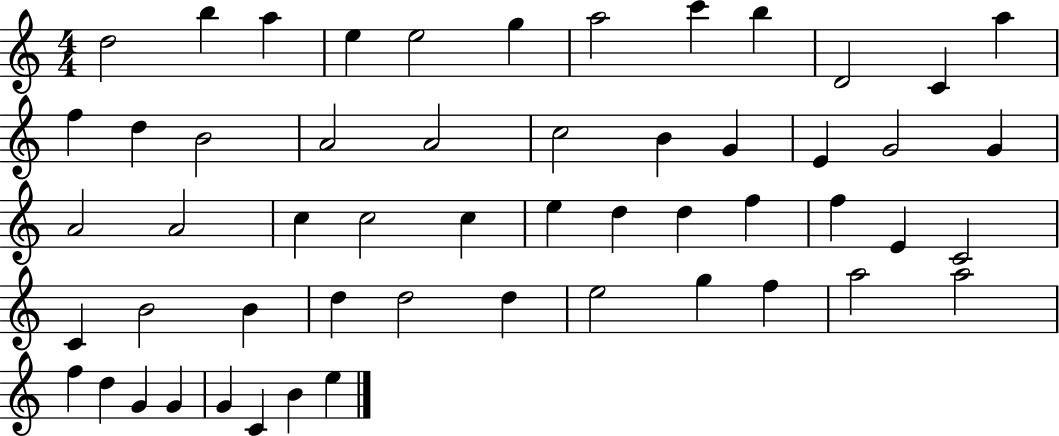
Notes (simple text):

D5/h B5/q A5/q E5/q E5/h G5/q A5/h C6/q B5/q D4/h C4/q A5/q F5/q D5/q B4/h A4/h A4/h C5/h B4/q G4/q E4/q G4/h G4/q A4/h A4/h C5/q C5/h C5/q E5/q D5/q D5/q F5/q F5/q E4/q C4/h C4/q B4/h B4/q D5/q D5/h D5/q E5/h G5/q F5/q A5/h A5/h F5/q D5/q G4/q G4/q G4/q C4/q B4/q E5/q